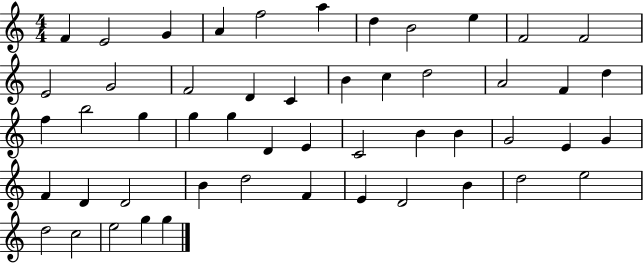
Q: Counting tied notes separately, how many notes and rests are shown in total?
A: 51